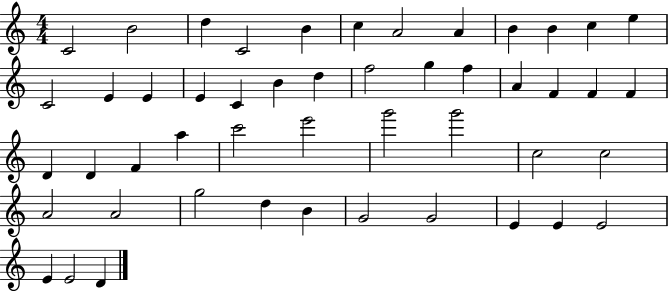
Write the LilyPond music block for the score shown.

{
  \clef treble
  \numericTimeSignature
  \time 4/4
  \key c \major
  c'2 b'2 | d''4 c'2 b'4 | c''4 a'2 a'4 | b'4 b'4 c''4 e''4 | \break c'2 e'4 e'4 | e'4 c'4 b'4 d''4 | f''2 g''4 f''4 | a'4 f'4 f'4 f'4 | \break d'4 d'4 f'4 a''4 | c'''2 e'''2 | g'''2 g'''2 | c''2 c''2 | \break a'2 a'2 | g''2 d''4 b'4 | g'2 g'2 | e'4 e'4 e'2 | \break e'4 e'2 d'4 | \bar "|."
}